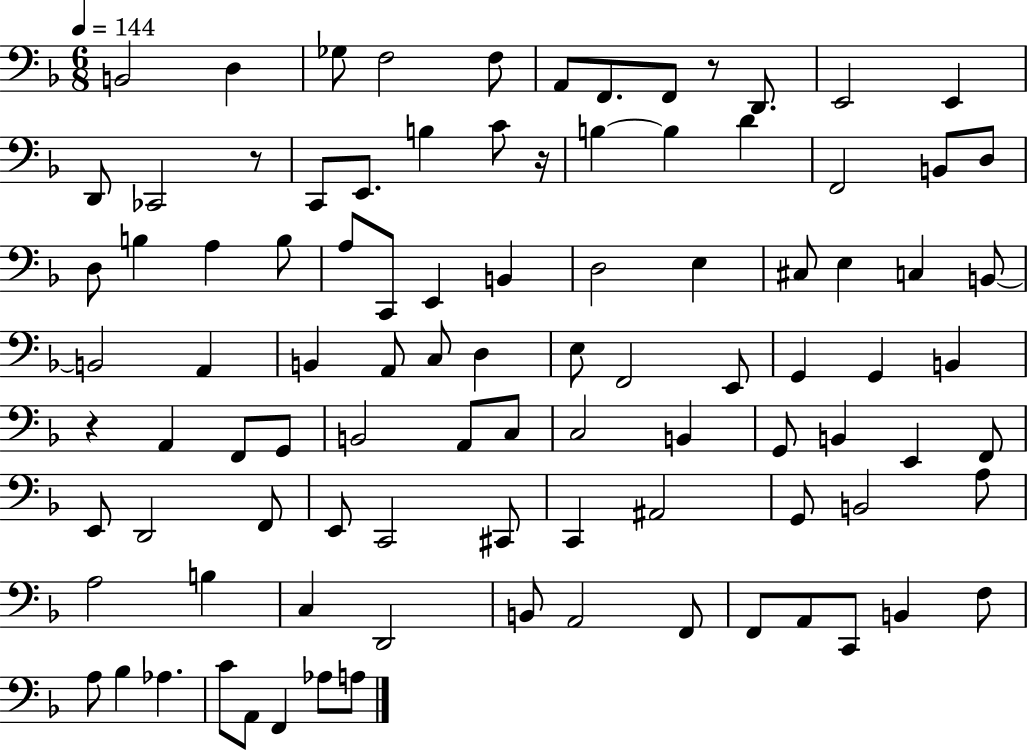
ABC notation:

X:1
T:
M:6/8
L:1/8
Q:1/4=144
K:F clef=bass
=B,,4 D,2 | _G, F,4 F, | A,, F,,3/2 F,, z D,,3/2 | E,,4 E,,2 |
D,, _C,,4 z | C,, E,,3/2 =B,2 C z/2 | =B,2- =B,2 D2 | F,,4 =B,, D, |
D, =B,2 A,2 =B, | A, C,, E,,2 =B,,2 | D,4 E,2 | ^C, E,2 =C,2 =B,,- |
=B,,4 A,,2 | =B,,2 A,, C, D,2 | E, F,,4 E,, | G,,2 G,,2 =B,,2 |
z2 A,,2 F,, G,, | =B,,4 A,, C, | C,4 =B,,2 | G,, =B,,2 E,,2 F,, |
E,, D,,4 F,, | E,, C,,4 ^C,, | C,,2 ^A,,4 | G,, =B,,4 A, |
A,4 =B,2 | C,2 D,,4 | =B,, A,,4 F,, | F,, A,, C,, =B,,2 F, |
A, B,2 _A,3 | C A,, F,,2 _A, =A, |]